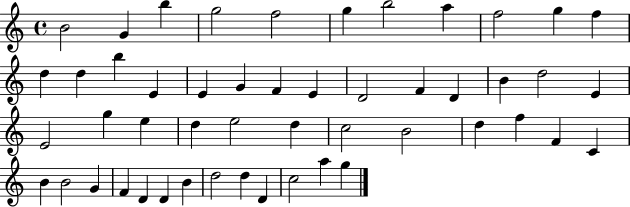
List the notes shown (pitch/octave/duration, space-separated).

B4/h G4/q B5/q G5/h F5/h G5/q B5/h A5/q F5/h G5/q F5/q D5/q D5/q B5/q E4/q E4/q G4/q F4/q E4/q D4/h F4/q D4/q B4/q D5/h E4/q E4/h G5/q E5/q D5/q E5/h D5/q C5/h B4/h D5/q F5/q F4/q C4/q B4/q B4/h G4/q F4/q D4/q D4/q B4/q D5/h D5/q D4/q C5/h A5/q G5/q